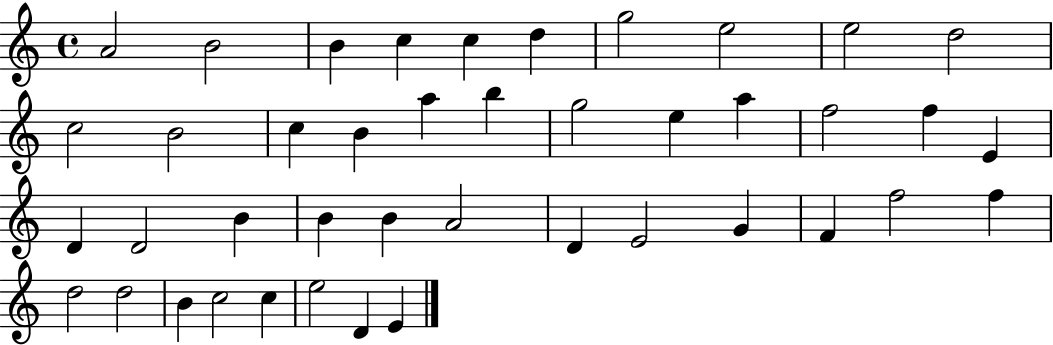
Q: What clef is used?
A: treble